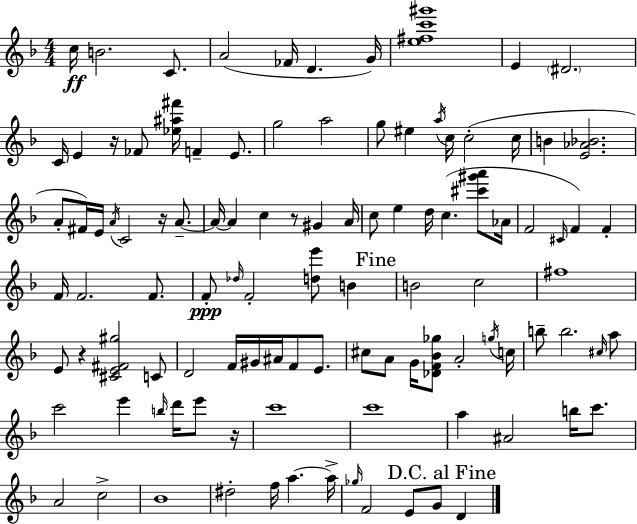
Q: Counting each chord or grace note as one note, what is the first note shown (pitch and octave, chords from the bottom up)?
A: C5